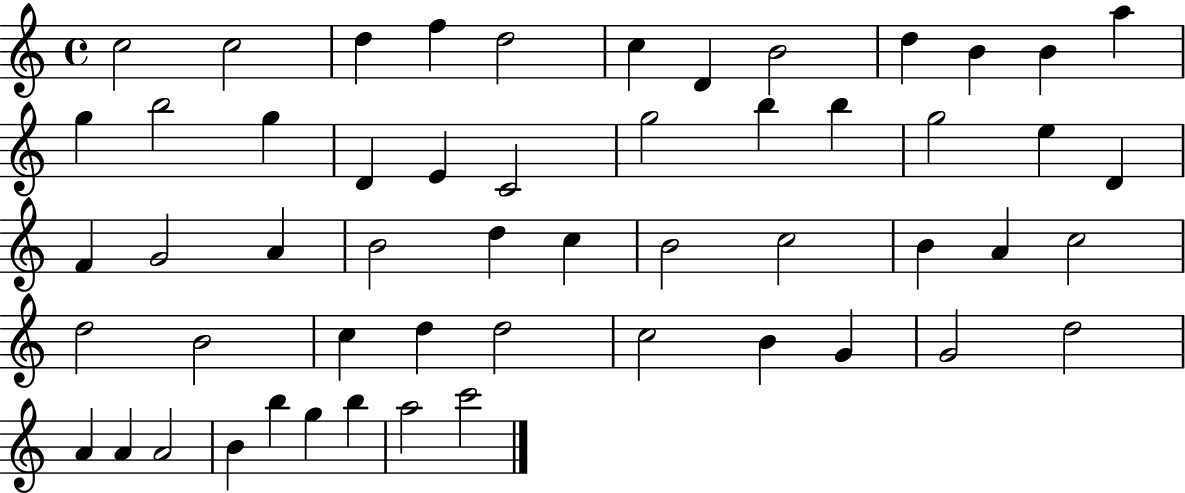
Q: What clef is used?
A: treble